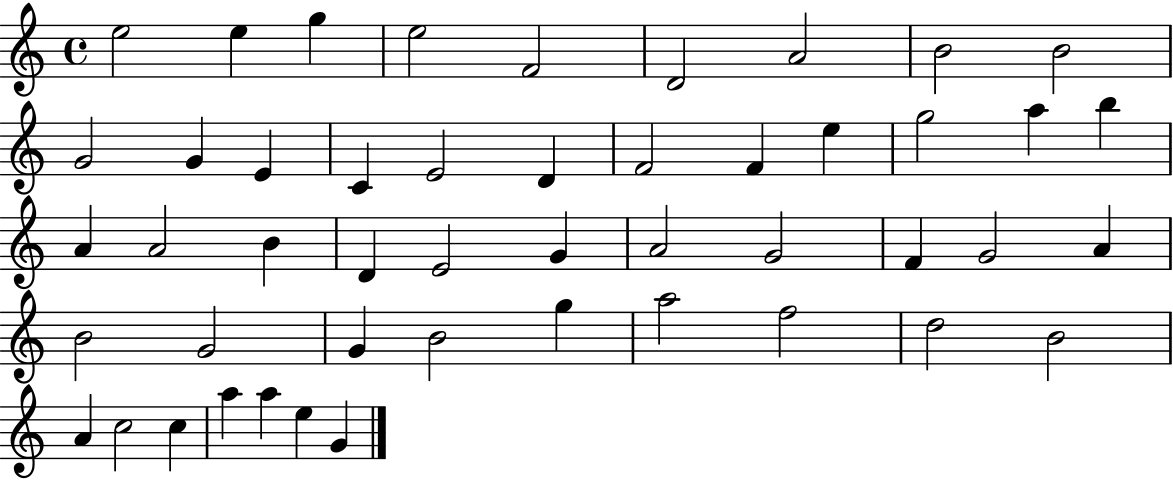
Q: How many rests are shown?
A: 0